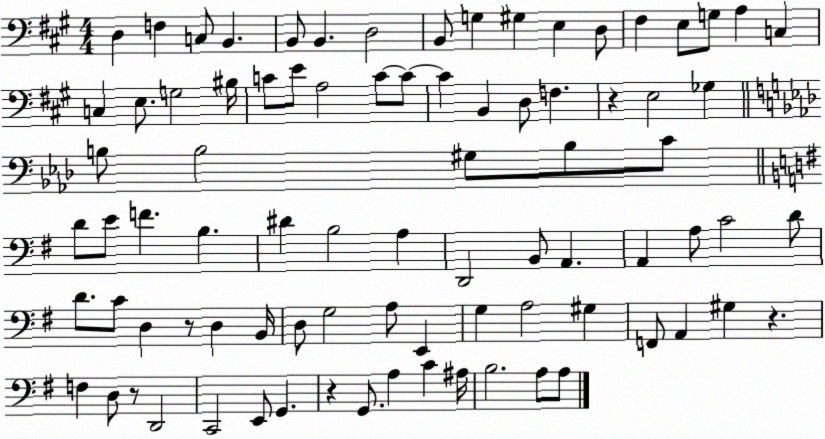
X:1
T:
M:4/4
L:1/8
K:A clef=bass
D,2 =F,2 =C, B,,3 | B,, B,,3 D,4 | B,, =G,2 ^G,2 E,2 D, | F,2 E, =G, A,2 =C,2 |
=C,2 E,3/2 =G,4 ^B,/2 | =C E A,4 =C- =C- | =C2 B,,2 D, =F,3 | z2 E,4 _G,2 ||
K:Ab clef=bass
=B, =B,4 ^G, =B, C ||
K:G clef=bass
D E =F3 B,3 | ^D2 B,4 A,2 | D,,4 B,, A,,3 | A,,2 A, C4 D |
D3/2 C D,2 z D,2 B,,/2 | D, G,4 A, E,,2 | G,2 A,4 ^G,2 | =F,, A,,2 ^G,2 z3 |
=F,2 D, z D,,4 | C,,4 E,, G,,3 | z2 G,,3/2 A,2 C2 ^A,/2 | B,6 A, A, |]